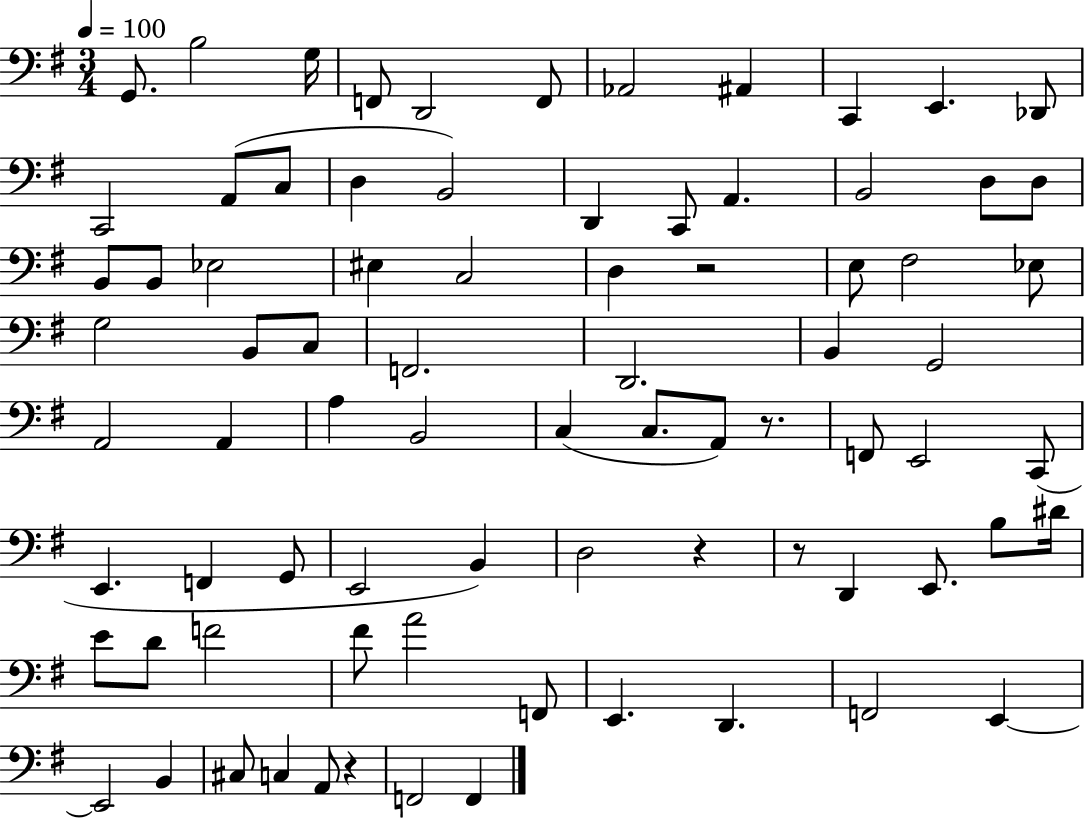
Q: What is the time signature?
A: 3/4